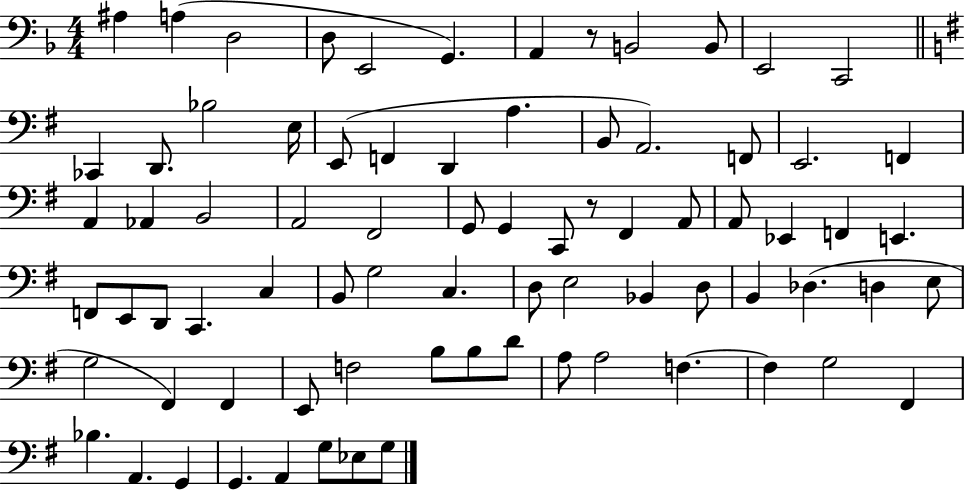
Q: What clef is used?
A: bass